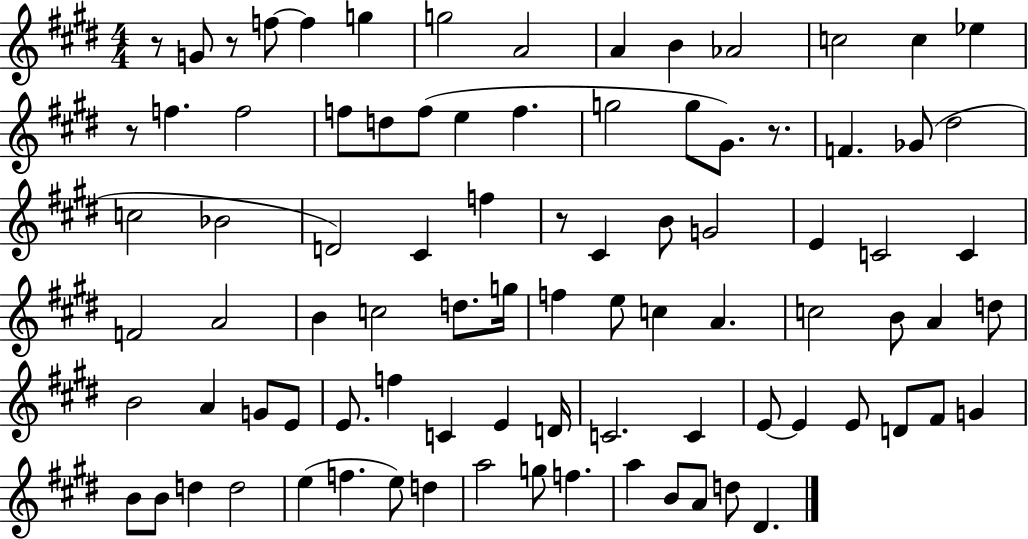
{
  \clef treble
  \numericTimeSignature
  \time 4/4
  \key e \major
  r8 g'8 r8 f''8~ f''4 g''4 | g''2 a'2 | a'4 b'4 aes'2 | c''2 c''4 ees''4 | \break r8 f''4. f''2 | f''8 d''8 f''8( e''4 f''4. | g''2 g''8 gis'8.) r8. | f'4. ges'8( dis''2 | \break c''2 bes'2 | d'2) cis'4 f''4 | r8 cis'4 b'8 g'2 | e'4 c'2 c'4 | \break f'2 a'2 | b'4 c''2 d''8. g''16 | f''4 e''8 c''4 a'4. | c''2 b'8 a'4 d''8 | \break b'2 a'4 g'8 e'8 | e'8. f''4 c'4 e'4 d'16 | c'2. c'4 | e'8~ e'4 e'8 d'8 fis'8 g'4 | \break b'8 b'8 d''4 d''2 | e''4( f''4. e''8) d''4 | a''2 g''8 f''4. | a''4 b'8 a'8 d''8 dis'4. | \break \bar "|."
}